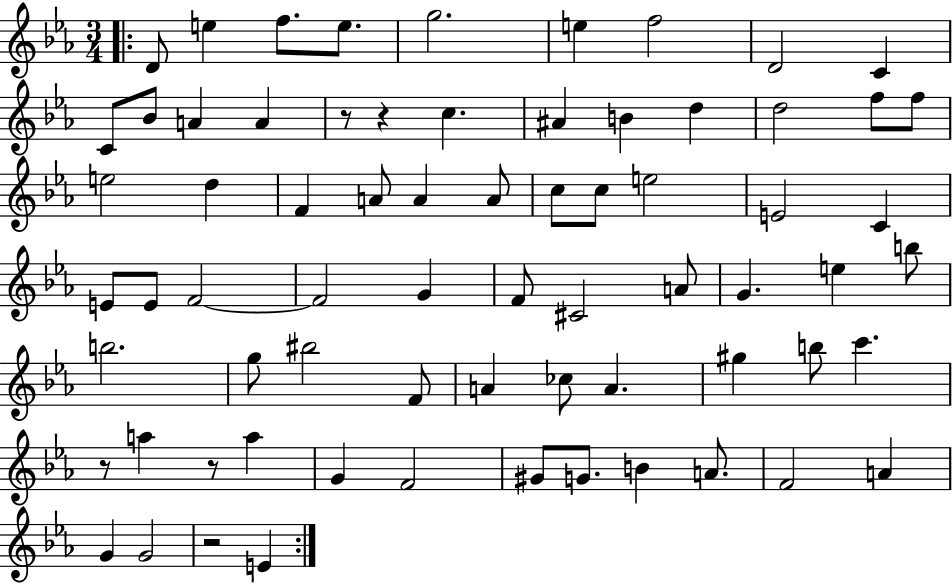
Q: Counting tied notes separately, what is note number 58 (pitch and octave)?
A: G4